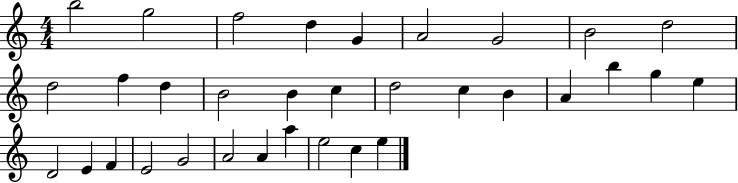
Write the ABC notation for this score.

X:1
T:
M:4/4
L:1/8
K:C
b4 g4 | f4 d2 G2 | A4 G4 | B4 d4 |
d4 f2 d2 | B4 B2 c2 | d4 c2 B2 | A2 b2 g2 e2 |
D4 E2 F2 | E4 G4 | A4 A2 a2 | e4 c2 e2 |]